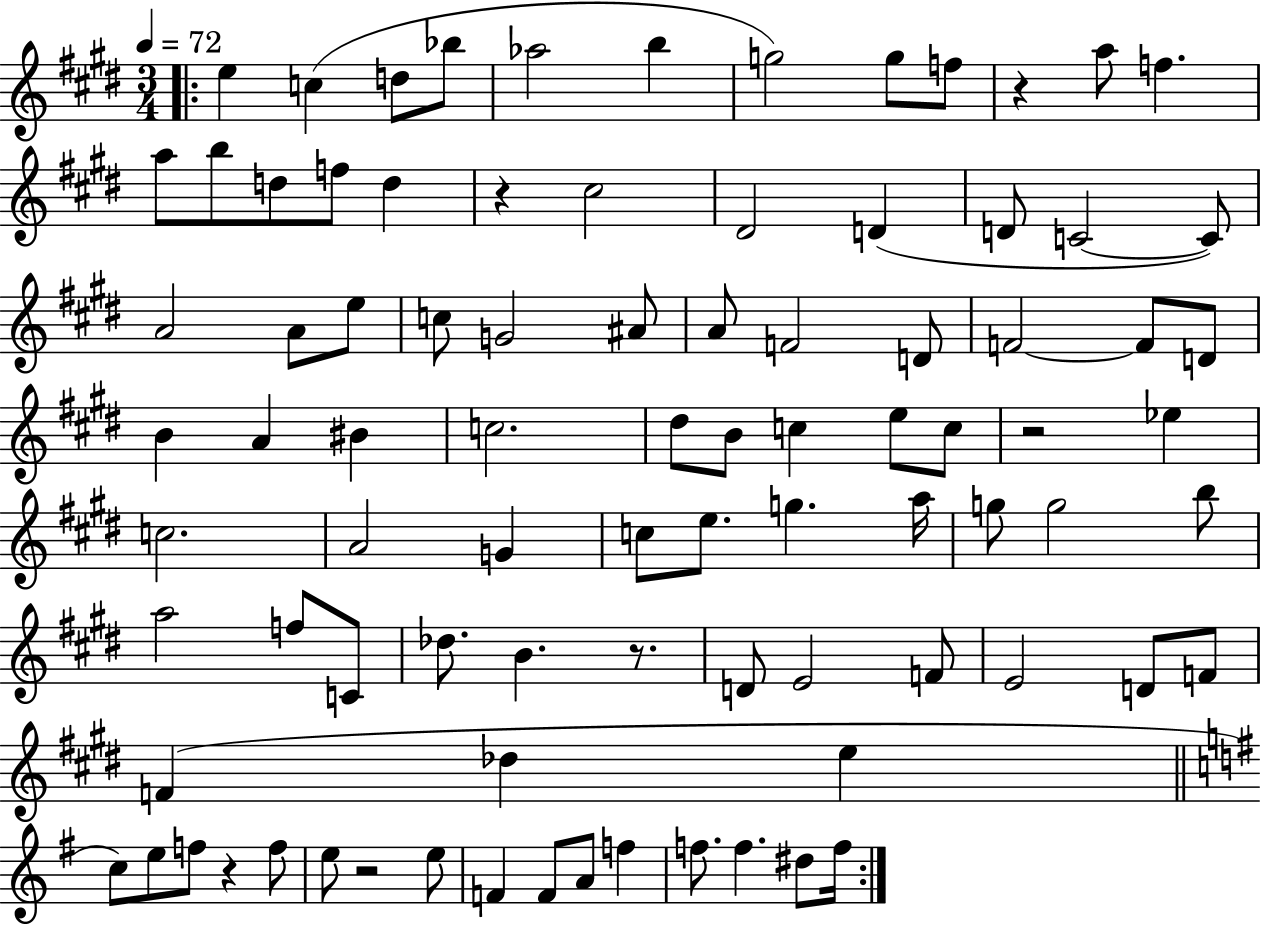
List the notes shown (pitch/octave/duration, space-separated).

E5/q C5/q D5/e Bb5/e Ab5/h B5/q G5/h G5/e F5/e R/q A5/e F5/q. A5/e B5/e D5/e F5/e D5/q R/q C#5/h D#4/h D4/q D4/e C4/h C4/e A4/h A4/e E5/e C5/e G4/h A#4/e A4/e F4/h D4/e F4/h F4/e D4/e B4/q A4/q B#4/q C5/h. D#5/e B4/e C5/q E5/e C5/e R/h Eb5/q C5/h. A4/h G4/q C5/e E5/e. G5/q. A5/s G5/e G5/h B5/e A5/h F5/e C4/e Db5/e. B4/q. R/e. D4/e E4/h F4/e E4/h D4/e F4/e F4/q Db5/q E5/q C5/e E5/e F5/e R/q F5/e E5/e R/h E5/e F4/q F4/e A4/e F5/q F5/e. F5/q. D#5/e F5/s